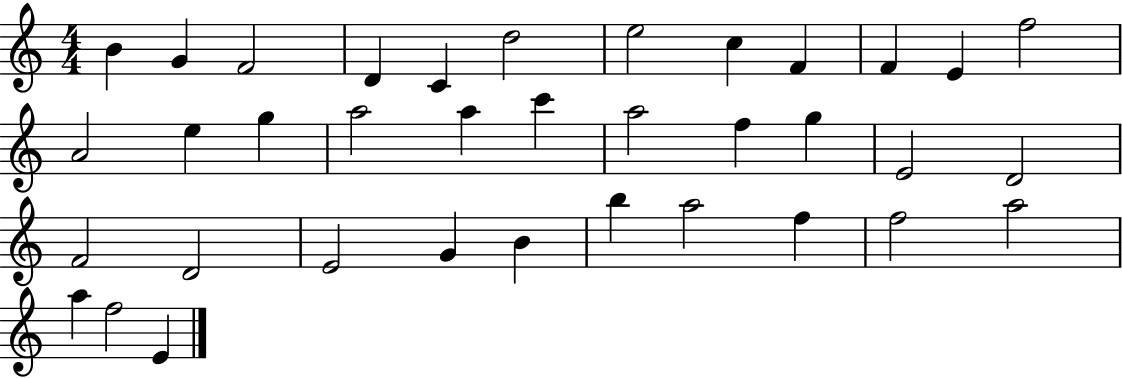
X:1
T:
M:4/4
L:1/8
K:C
B2 G2 F4 | D2 C2 d4 | e4 c2 F2 | F2 E2 f4 |
A4 e2 g2 | a4 a2 c'2 | a4 f2 g2 | E4 D4 |
F4 D4 | E4 G2 B2 | b2 a4 f2 | f4 a4 |
a2 f4 E2 |]